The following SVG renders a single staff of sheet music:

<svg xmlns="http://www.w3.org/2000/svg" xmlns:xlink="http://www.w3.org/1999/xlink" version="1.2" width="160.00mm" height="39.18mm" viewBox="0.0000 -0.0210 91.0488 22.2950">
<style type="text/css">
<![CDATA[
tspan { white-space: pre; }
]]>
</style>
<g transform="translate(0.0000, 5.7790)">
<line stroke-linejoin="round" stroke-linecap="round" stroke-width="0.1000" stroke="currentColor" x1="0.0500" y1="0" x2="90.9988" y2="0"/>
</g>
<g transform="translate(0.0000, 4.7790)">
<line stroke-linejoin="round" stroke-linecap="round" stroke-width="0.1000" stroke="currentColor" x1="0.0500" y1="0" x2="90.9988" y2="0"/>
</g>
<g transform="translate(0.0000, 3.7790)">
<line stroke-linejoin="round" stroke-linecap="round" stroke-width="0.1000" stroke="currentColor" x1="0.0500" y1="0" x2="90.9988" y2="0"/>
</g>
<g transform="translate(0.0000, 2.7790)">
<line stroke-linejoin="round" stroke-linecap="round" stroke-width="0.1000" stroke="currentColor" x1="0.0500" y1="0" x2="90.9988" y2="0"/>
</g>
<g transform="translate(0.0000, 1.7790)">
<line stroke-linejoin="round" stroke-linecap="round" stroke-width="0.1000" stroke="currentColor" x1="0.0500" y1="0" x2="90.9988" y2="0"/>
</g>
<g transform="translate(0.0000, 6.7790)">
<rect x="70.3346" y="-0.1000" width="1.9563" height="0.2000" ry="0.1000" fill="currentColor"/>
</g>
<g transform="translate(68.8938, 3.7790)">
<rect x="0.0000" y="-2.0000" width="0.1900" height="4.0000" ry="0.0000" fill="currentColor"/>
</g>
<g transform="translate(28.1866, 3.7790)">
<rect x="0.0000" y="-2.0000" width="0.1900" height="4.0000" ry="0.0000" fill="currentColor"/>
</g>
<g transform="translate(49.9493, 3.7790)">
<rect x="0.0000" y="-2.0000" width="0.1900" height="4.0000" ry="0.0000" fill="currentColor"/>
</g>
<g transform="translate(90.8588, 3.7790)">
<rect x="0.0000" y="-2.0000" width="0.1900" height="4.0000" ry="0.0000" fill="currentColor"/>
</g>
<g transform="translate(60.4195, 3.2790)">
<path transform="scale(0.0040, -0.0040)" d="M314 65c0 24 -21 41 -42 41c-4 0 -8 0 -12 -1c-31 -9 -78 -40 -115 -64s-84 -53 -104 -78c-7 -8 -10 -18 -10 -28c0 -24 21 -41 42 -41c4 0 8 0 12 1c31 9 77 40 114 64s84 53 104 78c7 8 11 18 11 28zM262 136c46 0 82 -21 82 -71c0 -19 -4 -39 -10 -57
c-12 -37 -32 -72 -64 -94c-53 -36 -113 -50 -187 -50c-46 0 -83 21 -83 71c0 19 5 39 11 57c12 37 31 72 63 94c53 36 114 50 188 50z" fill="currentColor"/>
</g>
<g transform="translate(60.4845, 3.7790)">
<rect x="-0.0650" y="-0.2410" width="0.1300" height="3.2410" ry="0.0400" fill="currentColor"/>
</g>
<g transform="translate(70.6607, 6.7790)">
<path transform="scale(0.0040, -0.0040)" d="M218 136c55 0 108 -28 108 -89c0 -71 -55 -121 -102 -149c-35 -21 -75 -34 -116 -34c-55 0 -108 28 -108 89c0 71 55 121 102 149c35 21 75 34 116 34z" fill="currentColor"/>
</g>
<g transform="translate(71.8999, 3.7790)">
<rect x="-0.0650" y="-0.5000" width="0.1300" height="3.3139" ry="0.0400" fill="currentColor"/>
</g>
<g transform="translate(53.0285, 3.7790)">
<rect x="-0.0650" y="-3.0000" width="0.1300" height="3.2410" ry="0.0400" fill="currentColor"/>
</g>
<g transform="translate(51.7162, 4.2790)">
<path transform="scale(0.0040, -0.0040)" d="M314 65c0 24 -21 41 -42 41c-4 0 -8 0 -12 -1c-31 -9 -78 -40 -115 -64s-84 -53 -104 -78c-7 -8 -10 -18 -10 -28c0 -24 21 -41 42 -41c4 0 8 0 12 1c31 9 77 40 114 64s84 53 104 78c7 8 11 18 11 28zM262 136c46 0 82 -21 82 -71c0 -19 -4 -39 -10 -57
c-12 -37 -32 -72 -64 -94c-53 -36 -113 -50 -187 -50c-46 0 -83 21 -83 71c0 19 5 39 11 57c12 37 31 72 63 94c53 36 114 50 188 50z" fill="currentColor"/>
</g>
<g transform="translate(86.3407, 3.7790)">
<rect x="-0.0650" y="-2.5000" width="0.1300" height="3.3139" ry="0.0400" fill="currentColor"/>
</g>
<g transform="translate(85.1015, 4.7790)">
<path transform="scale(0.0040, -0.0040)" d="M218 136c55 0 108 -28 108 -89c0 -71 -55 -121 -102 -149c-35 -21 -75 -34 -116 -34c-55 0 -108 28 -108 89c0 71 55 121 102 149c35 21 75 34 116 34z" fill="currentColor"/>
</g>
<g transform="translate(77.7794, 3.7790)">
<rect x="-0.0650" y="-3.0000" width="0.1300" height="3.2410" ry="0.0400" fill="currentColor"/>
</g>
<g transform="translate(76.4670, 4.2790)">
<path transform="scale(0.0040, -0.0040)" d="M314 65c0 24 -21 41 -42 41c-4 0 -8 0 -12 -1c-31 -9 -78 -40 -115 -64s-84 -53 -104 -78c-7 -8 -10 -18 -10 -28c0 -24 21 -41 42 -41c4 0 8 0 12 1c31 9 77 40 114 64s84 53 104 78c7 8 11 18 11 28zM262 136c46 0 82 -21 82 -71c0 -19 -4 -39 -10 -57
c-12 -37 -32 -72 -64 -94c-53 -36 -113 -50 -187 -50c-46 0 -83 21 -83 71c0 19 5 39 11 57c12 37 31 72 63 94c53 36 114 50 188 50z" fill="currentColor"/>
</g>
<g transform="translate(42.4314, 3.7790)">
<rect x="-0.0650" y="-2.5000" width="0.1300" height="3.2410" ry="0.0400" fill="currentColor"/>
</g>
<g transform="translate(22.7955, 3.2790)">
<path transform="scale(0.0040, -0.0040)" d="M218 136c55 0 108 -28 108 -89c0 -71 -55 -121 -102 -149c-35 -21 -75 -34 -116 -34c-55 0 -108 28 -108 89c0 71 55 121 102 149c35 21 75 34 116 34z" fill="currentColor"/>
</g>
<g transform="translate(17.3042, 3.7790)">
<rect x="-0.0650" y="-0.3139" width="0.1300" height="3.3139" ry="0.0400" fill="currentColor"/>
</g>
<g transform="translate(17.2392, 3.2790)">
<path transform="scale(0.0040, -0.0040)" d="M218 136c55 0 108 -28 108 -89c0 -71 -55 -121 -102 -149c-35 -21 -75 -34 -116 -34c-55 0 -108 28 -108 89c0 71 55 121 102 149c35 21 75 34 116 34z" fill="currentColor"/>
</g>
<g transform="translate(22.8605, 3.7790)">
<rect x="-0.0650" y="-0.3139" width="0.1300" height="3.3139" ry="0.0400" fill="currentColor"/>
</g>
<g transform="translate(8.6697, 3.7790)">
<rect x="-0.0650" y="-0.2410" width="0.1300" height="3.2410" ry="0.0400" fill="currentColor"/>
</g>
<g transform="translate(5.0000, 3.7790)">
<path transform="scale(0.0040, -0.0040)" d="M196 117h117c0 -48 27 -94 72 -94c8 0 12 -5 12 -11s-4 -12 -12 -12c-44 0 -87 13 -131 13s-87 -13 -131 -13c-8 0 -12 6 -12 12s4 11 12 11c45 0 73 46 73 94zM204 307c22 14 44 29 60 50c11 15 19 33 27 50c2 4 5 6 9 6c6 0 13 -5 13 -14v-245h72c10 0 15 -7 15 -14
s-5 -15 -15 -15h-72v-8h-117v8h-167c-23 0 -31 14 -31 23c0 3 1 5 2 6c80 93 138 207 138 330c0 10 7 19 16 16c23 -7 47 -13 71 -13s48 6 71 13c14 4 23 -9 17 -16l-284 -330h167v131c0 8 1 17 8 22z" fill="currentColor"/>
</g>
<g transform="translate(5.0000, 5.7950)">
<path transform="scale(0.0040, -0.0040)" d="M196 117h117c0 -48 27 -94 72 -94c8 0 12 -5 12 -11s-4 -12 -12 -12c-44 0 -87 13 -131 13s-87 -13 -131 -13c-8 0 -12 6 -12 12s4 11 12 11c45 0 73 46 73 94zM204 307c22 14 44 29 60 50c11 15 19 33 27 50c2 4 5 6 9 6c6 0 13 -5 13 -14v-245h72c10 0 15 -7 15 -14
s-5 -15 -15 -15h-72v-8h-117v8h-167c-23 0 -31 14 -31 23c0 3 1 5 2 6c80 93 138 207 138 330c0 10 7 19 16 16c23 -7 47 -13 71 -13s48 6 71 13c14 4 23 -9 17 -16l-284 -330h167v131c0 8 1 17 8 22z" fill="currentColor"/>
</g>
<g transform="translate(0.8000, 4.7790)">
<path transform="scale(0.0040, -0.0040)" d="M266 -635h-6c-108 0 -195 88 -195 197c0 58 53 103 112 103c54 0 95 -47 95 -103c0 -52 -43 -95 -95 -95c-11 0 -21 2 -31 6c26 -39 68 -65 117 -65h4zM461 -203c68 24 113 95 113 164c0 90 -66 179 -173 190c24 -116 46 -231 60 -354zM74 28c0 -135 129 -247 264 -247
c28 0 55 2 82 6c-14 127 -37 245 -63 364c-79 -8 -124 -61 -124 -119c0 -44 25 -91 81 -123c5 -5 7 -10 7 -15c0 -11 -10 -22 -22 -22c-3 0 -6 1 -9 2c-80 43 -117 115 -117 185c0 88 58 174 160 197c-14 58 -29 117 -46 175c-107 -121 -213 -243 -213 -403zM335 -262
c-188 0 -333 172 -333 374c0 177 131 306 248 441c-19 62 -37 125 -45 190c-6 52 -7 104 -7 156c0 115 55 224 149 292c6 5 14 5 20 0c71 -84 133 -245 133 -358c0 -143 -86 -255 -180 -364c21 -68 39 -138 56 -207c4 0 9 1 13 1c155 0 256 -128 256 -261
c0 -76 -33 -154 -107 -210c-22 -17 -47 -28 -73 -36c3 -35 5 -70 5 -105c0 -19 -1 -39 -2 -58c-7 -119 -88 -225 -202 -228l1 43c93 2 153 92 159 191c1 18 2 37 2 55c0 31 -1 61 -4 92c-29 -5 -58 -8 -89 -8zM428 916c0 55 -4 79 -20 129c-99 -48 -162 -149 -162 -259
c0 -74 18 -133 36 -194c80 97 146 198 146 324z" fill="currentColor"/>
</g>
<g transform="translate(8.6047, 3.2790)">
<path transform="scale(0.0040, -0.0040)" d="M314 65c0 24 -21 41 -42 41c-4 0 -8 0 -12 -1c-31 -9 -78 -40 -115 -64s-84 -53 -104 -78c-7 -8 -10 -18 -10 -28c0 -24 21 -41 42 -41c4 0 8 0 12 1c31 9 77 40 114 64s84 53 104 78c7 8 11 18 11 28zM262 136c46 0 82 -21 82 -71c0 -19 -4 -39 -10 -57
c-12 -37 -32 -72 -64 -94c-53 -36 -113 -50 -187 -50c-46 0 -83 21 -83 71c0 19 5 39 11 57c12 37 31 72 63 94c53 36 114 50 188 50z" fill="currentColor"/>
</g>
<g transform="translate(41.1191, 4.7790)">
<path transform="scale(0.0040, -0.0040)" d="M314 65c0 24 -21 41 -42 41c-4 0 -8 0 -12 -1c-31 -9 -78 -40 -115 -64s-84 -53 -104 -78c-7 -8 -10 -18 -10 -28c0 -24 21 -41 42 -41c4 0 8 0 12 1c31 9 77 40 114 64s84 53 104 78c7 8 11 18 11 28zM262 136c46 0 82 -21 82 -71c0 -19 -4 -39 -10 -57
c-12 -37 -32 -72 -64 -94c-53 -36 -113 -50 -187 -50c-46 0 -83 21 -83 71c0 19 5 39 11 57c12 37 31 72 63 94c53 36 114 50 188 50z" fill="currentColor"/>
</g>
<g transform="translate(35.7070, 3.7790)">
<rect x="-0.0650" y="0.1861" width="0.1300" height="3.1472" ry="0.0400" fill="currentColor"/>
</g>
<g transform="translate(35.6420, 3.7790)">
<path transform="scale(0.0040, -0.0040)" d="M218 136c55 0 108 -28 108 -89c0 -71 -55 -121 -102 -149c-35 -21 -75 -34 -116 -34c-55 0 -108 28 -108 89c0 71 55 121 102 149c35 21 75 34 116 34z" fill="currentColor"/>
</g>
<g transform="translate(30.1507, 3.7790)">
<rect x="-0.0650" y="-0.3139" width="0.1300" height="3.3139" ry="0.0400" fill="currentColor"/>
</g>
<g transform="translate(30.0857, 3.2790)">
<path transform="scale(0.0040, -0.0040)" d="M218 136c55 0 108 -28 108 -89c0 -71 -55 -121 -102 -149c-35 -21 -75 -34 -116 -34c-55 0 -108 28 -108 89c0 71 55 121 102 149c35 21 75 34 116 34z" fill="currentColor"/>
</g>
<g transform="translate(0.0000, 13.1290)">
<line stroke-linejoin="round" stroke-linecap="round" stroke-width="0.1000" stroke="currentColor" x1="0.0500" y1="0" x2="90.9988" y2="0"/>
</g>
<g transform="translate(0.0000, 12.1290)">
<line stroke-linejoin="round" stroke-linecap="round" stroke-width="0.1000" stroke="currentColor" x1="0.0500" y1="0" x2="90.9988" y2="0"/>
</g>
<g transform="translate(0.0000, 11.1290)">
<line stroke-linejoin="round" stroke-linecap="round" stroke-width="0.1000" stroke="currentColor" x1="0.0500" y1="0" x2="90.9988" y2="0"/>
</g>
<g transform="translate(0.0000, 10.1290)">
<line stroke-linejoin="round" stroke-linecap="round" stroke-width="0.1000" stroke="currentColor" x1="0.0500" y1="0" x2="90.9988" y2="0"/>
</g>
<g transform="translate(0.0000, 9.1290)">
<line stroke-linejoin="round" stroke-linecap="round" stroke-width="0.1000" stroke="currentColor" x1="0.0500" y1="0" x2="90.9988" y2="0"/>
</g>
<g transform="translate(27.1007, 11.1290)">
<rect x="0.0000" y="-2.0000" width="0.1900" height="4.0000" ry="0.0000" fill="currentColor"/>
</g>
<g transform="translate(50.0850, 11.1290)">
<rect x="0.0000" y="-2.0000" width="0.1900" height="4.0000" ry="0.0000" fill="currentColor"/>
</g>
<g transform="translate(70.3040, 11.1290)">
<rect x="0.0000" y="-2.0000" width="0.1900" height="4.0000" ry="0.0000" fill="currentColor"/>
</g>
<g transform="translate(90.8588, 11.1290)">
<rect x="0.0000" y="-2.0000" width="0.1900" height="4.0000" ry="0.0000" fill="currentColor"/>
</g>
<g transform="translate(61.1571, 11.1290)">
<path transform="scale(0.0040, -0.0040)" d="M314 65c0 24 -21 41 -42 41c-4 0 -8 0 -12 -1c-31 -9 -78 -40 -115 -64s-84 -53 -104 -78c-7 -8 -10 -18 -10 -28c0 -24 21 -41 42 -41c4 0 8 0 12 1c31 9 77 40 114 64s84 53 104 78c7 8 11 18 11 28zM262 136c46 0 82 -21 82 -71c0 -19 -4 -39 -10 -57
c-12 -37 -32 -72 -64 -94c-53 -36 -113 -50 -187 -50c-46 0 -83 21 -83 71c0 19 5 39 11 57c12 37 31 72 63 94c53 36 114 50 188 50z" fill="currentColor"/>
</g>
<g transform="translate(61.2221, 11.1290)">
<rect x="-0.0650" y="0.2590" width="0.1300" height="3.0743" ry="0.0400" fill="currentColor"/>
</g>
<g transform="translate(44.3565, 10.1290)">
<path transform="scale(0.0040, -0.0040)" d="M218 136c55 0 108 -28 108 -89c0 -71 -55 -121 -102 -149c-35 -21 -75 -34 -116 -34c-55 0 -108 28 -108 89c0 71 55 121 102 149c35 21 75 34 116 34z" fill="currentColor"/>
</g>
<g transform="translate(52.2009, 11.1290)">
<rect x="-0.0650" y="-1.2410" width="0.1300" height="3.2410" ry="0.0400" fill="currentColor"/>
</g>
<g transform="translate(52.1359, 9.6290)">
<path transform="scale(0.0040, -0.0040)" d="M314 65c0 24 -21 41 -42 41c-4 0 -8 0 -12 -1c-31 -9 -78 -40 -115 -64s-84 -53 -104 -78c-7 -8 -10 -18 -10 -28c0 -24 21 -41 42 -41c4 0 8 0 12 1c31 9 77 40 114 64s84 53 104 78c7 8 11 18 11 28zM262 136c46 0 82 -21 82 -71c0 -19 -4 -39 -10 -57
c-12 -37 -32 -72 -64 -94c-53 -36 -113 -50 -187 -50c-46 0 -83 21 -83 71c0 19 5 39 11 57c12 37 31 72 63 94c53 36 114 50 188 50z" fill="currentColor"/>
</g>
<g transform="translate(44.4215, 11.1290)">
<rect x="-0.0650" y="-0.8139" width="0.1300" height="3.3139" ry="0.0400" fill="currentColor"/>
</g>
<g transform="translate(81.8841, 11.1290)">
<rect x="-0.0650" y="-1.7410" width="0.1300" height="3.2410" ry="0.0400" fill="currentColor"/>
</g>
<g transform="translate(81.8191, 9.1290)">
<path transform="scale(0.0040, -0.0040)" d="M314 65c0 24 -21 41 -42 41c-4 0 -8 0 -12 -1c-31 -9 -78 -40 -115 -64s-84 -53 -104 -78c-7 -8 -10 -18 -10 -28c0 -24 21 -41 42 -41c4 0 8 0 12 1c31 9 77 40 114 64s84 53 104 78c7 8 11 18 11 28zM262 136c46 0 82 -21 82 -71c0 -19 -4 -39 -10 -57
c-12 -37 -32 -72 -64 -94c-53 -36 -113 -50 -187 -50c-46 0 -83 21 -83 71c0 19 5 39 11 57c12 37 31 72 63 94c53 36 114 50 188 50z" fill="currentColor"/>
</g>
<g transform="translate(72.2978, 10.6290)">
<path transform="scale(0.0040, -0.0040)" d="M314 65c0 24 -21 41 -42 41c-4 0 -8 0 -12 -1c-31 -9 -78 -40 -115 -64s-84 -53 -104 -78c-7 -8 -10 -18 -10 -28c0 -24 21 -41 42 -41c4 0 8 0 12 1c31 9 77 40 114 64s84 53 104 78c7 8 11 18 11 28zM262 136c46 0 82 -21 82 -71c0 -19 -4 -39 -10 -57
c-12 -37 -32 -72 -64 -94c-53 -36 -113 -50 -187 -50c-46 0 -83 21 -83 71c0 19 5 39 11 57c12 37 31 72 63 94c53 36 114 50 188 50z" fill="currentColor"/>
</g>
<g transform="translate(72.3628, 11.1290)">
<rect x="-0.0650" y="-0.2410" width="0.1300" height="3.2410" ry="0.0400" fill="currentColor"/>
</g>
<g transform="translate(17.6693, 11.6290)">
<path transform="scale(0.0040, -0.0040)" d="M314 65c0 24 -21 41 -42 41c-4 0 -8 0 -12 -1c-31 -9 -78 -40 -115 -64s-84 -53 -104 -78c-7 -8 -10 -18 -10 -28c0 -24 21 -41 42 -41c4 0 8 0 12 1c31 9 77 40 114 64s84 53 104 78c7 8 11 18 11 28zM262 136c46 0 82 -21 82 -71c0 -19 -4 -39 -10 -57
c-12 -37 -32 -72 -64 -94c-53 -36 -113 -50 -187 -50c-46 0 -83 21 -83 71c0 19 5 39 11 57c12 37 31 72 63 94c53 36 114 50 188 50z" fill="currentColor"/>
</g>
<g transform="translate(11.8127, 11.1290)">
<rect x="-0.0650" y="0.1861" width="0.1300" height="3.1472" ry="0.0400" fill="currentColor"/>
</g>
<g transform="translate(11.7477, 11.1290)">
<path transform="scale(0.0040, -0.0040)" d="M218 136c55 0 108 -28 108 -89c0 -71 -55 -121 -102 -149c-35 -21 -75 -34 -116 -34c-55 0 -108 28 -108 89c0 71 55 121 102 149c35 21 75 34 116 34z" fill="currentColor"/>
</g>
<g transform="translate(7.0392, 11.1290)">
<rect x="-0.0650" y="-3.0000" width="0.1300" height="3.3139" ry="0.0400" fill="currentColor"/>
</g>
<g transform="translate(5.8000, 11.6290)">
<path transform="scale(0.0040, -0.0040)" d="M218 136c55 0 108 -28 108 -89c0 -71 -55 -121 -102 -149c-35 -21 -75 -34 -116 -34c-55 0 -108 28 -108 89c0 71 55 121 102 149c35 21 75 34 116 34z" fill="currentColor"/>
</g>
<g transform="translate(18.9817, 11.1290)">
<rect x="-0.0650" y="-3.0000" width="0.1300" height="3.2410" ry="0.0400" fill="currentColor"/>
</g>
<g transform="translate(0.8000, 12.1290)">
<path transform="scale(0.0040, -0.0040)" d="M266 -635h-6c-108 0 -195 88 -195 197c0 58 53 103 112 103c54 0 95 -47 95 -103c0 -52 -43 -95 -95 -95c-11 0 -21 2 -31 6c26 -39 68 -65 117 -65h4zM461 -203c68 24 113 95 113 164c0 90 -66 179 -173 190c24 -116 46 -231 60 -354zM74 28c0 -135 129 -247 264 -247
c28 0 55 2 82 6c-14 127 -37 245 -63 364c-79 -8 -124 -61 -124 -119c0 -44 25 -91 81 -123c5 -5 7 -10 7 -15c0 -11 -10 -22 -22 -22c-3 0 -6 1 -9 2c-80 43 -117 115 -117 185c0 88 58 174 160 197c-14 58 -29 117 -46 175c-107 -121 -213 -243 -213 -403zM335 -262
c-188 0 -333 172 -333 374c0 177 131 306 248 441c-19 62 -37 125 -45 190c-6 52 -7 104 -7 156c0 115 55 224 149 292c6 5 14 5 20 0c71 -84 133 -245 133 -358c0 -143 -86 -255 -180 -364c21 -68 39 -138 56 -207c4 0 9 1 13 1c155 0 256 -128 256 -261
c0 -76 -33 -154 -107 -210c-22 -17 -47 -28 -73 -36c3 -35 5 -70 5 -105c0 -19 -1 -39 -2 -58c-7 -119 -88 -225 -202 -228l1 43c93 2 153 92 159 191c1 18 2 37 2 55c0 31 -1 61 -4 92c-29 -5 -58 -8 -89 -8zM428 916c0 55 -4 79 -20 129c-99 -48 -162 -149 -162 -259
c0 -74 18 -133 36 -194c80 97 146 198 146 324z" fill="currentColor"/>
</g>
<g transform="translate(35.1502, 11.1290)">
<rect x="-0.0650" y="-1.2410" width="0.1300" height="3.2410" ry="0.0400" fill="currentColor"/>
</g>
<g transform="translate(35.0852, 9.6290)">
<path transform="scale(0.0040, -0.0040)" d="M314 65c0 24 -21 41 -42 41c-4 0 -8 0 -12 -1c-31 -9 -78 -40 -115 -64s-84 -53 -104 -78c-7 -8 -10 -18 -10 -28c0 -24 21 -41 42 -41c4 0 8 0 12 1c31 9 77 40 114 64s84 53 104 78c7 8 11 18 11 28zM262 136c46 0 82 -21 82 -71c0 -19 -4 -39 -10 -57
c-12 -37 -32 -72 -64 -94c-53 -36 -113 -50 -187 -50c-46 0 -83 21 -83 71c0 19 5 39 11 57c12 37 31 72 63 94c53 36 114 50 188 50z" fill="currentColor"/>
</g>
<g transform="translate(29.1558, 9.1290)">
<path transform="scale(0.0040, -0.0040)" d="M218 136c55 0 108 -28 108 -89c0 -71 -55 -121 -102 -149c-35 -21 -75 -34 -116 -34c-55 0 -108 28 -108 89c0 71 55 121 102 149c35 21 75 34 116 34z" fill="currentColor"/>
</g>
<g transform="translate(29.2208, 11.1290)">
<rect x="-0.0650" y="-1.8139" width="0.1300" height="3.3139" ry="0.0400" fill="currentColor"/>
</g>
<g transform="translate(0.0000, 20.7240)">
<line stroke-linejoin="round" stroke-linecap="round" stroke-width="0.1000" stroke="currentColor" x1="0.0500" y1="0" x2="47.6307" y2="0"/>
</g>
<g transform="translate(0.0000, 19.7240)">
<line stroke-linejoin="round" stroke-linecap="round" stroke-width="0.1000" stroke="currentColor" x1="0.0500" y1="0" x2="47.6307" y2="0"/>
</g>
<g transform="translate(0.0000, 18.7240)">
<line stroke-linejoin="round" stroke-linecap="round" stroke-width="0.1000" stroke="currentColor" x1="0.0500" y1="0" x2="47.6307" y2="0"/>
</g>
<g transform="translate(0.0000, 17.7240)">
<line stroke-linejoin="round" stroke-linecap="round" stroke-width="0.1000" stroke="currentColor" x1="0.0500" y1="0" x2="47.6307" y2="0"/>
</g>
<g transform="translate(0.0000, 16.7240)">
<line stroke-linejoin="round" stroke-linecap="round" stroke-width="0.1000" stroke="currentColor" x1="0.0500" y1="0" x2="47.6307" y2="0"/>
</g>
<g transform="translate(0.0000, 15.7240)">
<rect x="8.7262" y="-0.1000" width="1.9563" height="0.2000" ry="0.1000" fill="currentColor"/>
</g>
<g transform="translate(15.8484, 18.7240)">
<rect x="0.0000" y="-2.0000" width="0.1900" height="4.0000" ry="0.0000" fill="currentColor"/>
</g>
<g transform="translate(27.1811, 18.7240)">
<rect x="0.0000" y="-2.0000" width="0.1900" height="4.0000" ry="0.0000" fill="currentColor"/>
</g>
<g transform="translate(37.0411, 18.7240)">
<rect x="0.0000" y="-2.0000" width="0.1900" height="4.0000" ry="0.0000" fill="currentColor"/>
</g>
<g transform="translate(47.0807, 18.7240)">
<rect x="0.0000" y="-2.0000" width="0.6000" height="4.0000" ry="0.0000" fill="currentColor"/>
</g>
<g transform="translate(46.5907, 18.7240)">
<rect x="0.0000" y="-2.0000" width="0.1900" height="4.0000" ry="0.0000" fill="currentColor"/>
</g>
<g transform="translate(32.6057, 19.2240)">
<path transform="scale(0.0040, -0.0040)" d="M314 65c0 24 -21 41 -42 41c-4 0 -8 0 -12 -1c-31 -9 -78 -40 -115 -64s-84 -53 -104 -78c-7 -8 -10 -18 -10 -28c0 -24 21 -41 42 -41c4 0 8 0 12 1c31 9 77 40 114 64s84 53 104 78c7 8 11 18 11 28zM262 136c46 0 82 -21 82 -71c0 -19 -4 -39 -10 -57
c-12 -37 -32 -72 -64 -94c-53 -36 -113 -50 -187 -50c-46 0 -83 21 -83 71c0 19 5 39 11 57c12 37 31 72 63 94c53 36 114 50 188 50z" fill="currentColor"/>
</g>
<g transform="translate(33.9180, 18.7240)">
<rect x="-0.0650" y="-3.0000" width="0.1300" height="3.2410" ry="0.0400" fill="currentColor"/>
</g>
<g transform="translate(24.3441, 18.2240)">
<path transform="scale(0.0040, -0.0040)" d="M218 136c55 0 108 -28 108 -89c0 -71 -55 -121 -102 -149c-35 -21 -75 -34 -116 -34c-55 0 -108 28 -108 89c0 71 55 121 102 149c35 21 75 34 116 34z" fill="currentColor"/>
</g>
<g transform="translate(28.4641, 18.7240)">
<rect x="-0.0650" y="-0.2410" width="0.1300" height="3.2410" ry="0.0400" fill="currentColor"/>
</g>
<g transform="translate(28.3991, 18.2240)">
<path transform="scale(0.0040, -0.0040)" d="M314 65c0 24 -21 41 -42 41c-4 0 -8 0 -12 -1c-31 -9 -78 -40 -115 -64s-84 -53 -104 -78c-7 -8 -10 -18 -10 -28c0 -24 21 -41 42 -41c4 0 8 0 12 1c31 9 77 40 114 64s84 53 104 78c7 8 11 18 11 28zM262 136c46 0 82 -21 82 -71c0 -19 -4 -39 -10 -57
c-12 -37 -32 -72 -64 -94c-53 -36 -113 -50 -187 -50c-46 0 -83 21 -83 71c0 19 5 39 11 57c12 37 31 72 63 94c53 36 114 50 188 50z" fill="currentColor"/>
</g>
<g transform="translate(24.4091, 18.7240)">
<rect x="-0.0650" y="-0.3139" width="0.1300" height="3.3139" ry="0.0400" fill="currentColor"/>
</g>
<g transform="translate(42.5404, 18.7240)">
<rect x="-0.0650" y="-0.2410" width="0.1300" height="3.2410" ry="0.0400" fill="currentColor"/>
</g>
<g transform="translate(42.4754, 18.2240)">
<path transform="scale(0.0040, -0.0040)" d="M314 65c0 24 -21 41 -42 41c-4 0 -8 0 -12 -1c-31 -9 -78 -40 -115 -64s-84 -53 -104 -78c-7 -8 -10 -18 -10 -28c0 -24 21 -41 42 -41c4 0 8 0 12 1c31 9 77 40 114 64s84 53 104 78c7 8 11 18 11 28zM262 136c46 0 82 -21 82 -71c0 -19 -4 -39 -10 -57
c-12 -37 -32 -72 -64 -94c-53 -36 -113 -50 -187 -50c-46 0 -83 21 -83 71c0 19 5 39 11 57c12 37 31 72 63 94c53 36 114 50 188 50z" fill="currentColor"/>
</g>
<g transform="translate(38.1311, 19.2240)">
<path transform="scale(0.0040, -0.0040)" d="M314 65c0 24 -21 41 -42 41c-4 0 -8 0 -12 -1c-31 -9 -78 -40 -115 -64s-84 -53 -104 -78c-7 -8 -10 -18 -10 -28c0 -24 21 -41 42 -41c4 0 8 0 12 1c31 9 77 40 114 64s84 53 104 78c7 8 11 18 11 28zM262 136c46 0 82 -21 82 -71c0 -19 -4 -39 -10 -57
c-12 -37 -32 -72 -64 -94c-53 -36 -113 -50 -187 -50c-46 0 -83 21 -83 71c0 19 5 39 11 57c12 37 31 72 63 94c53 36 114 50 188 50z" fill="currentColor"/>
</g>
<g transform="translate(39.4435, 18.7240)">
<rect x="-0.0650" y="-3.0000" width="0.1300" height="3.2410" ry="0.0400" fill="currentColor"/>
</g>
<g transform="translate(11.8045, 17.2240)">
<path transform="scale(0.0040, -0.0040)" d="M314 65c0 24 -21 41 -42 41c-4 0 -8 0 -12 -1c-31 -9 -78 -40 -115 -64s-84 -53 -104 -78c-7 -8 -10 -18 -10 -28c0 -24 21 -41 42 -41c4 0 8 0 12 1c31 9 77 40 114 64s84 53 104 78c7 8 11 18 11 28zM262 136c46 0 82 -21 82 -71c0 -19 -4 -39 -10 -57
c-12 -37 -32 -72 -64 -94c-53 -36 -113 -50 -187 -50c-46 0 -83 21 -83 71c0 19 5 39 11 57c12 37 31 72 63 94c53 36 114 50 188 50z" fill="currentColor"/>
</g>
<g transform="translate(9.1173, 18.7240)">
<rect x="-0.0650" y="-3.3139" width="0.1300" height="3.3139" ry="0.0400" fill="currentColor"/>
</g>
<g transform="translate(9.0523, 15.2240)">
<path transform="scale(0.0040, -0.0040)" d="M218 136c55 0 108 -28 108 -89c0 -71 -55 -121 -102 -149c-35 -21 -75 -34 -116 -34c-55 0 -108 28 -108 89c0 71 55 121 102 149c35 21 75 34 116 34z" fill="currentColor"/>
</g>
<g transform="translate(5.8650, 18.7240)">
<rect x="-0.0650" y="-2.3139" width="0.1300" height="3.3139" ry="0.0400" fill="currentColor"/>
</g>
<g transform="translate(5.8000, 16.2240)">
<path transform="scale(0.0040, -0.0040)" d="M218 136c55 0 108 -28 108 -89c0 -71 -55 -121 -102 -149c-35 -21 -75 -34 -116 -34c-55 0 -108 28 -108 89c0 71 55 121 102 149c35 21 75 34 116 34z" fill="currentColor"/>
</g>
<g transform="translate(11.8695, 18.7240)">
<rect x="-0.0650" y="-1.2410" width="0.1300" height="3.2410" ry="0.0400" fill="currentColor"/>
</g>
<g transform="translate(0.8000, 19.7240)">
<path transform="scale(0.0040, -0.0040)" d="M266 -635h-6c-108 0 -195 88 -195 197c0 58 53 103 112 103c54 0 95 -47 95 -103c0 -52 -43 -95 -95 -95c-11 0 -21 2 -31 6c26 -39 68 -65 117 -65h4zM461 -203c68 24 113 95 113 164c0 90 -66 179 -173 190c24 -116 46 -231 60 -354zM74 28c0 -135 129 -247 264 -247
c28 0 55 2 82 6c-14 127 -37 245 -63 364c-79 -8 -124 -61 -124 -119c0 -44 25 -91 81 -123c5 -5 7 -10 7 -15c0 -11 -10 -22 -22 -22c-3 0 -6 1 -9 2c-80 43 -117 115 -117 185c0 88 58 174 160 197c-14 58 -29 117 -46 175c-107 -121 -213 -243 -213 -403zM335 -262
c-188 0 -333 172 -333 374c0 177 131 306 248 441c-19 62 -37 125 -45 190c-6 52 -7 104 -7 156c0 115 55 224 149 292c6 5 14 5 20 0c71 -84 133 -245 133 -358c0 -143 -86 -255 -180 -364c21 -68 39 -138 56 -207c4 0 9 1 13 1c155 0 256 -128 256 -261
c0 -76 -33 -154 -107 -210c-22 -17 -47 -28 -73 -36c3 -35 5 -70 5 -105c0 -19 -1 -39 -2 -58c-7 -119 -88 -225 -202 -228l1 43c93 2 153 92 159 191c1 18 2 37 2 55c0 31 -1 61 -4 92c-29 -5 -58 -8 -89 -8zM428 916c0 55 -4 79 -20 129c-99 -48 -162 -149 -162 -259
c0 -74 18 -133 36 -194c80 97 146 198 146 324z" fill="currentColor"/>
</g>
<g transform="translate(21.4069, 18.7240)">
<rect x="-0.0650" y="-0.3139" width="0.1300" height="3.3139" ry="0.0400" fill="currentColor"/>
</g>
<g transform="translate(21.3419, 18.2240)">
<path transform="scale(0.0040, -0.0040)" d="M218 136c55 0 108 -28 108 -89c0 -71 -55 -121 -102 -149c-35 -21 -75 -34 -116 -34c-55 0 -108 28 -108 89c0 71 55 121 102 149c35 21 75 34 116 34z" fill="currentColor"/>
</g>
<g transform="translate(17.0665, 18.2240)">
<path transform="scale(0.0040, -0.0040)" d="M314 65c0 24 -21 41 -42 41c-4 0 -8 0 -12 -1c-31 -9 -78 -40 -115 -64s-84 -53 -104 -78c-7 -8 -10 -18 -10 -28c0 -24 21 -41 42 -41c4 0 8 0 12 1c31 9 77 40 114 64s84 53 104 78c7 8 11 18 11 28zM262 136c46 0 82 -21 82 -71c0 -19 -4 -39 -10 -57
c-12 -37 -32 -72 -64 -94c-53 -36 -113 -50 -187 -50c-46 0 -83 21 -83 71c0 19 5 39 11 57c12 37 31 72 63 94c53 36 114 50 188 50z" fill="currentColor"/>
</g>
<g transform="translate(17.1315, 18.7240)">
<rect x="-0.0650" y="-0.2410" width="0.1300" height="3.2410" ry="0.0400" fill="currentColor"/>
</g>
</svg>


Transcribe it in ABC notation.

X:1
T:
M:4/4
L:1/8
K:C
c4 c2 c2 | c2 B2 G4 | A4 c4 | C2 A4 G2 |
A2 B2 A4 | f2 e4 d2 | e4 B4 | c4 f4 |
g2 b2 e4 | c4 c2 c2 | c4 A4 | A4 c4 |]